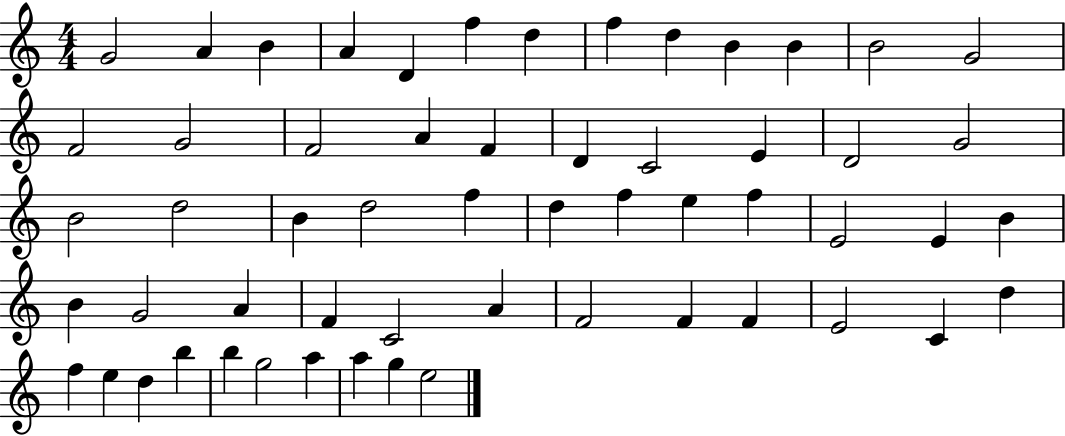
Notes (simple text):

G4/h A4/q B4/q A4/q D4/q F5/q D5/q F5/q D5/q B4/q B4/q B4/h G4/h F4/h G4/h F4/h A4/q F4/q D4/q C4/h E4/q D4/h G4/h B4/h D5/h B4/q D5/h F5/q D5/q F5/q E5/q F5/q E4/h E4/q B4/q B4/q G4/h A4/q F4/q C4/h A4/q F4/h F4/q F4/q E4/h C4/q D5/q F5/q E5/q D5/q B5/q B5/q G5/h A5/q A5/q G5/q E5/h